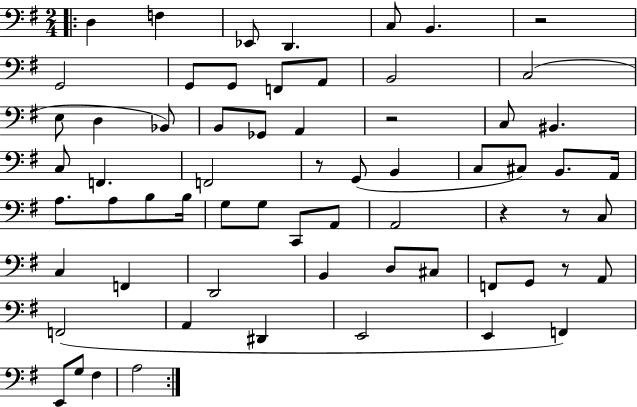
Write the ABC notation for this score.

X:1
T:
M:2/4
L:1/8
K:G clef=bass
|: D,2 =F,2 | _E,, D,,3 | C, B,,3 | z4 |
G,,4 | G,, G,, =F,, A,, | B,,4 | (C,4 |
E, D,2 _B,,) | B,, _G,, A,,2 | z4 | C, ^B,,3 |
C, =F,,3 | =F,,4 | z (G,, B,,2 | C, ^C,) B,,3/2 A,,/2 |
A,3/2 A, B, B,/2 | G, G, C,, A,, | A,,4 | z2 z C, |
C,2 =F,,2 | D,,4 | B,,2 D, ^C, | =F,, G,, z A,, |
(=F,,4 | A,,2 ^D,,2 | E,,4 | E,,2 =F,,2) |
E,, G, F,2 | A,4 :|